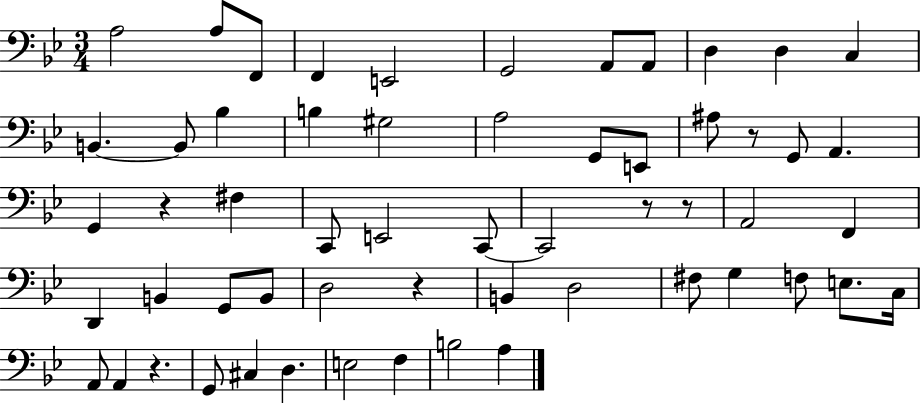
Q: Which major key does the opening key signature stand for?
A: Bb major